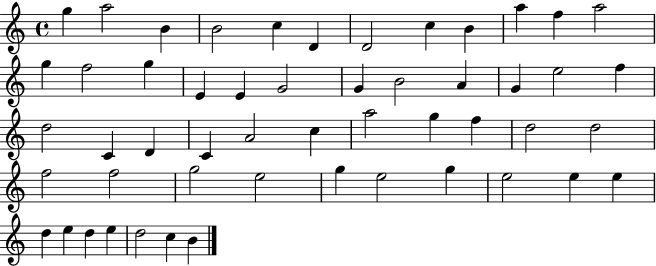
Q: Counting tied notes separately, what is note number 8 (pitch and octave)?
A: C5